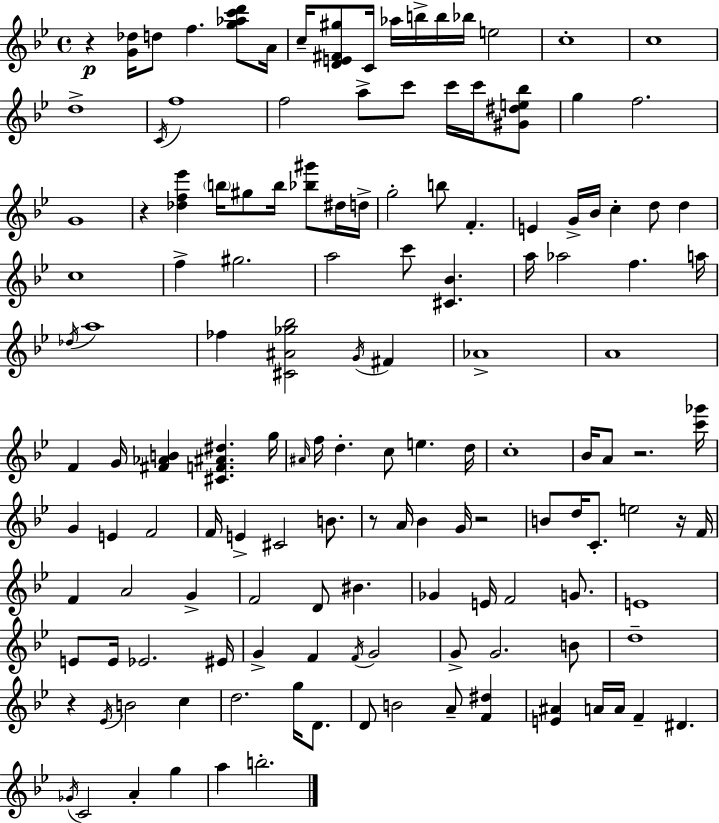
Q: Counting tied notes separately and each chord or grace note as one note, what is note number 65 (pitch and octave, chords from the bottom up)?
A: [C#4,F4,A#4,D#5]